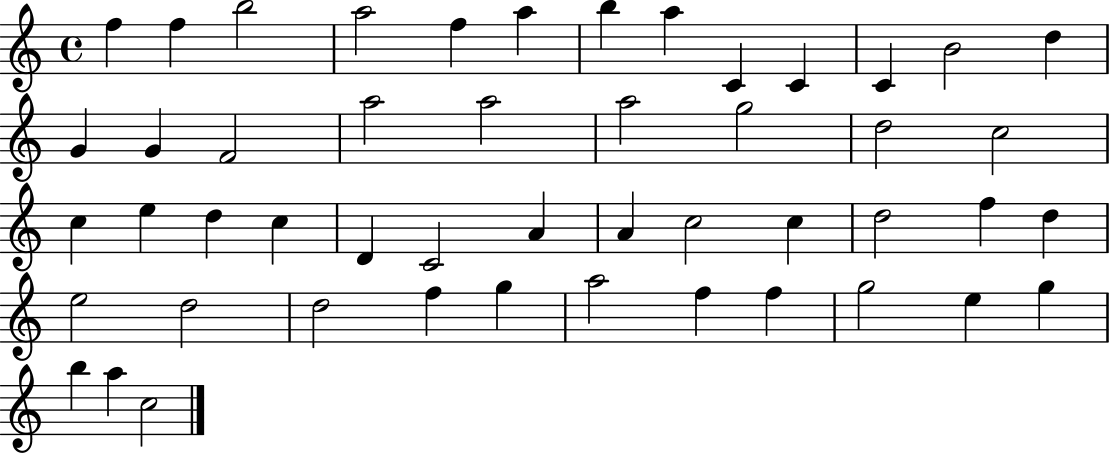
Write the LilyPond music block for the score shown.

{
  \clef treble
  \time 4/4
  \defaultTimeSignature
  \key c \major
  f''4 f''4 b''2 | a''2 f''4 a''4 | b''4 a''4 c'4 c'4 | c'4 b'2 d''4 | \break g'4 g'4 f'2 | a''2 a''2 | a''2 g''2 | d''2 c''2 | \break c''4 e''4 d''4 c''4 | d'4 c'2 a'4 | a'4 c''2 c''4 | d''2 f''4 d''4 | \break e''2 d''2 | d''2 f''4 g''4 | a''2 f''4 f''4 | g''2 e''4 g''4 | \break b''4 a''4 c''2 | \bar "|."
}